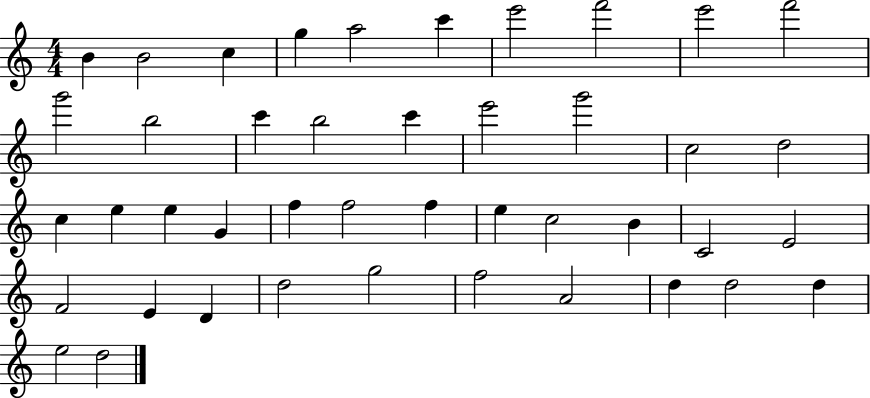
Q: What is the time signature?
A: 4/4